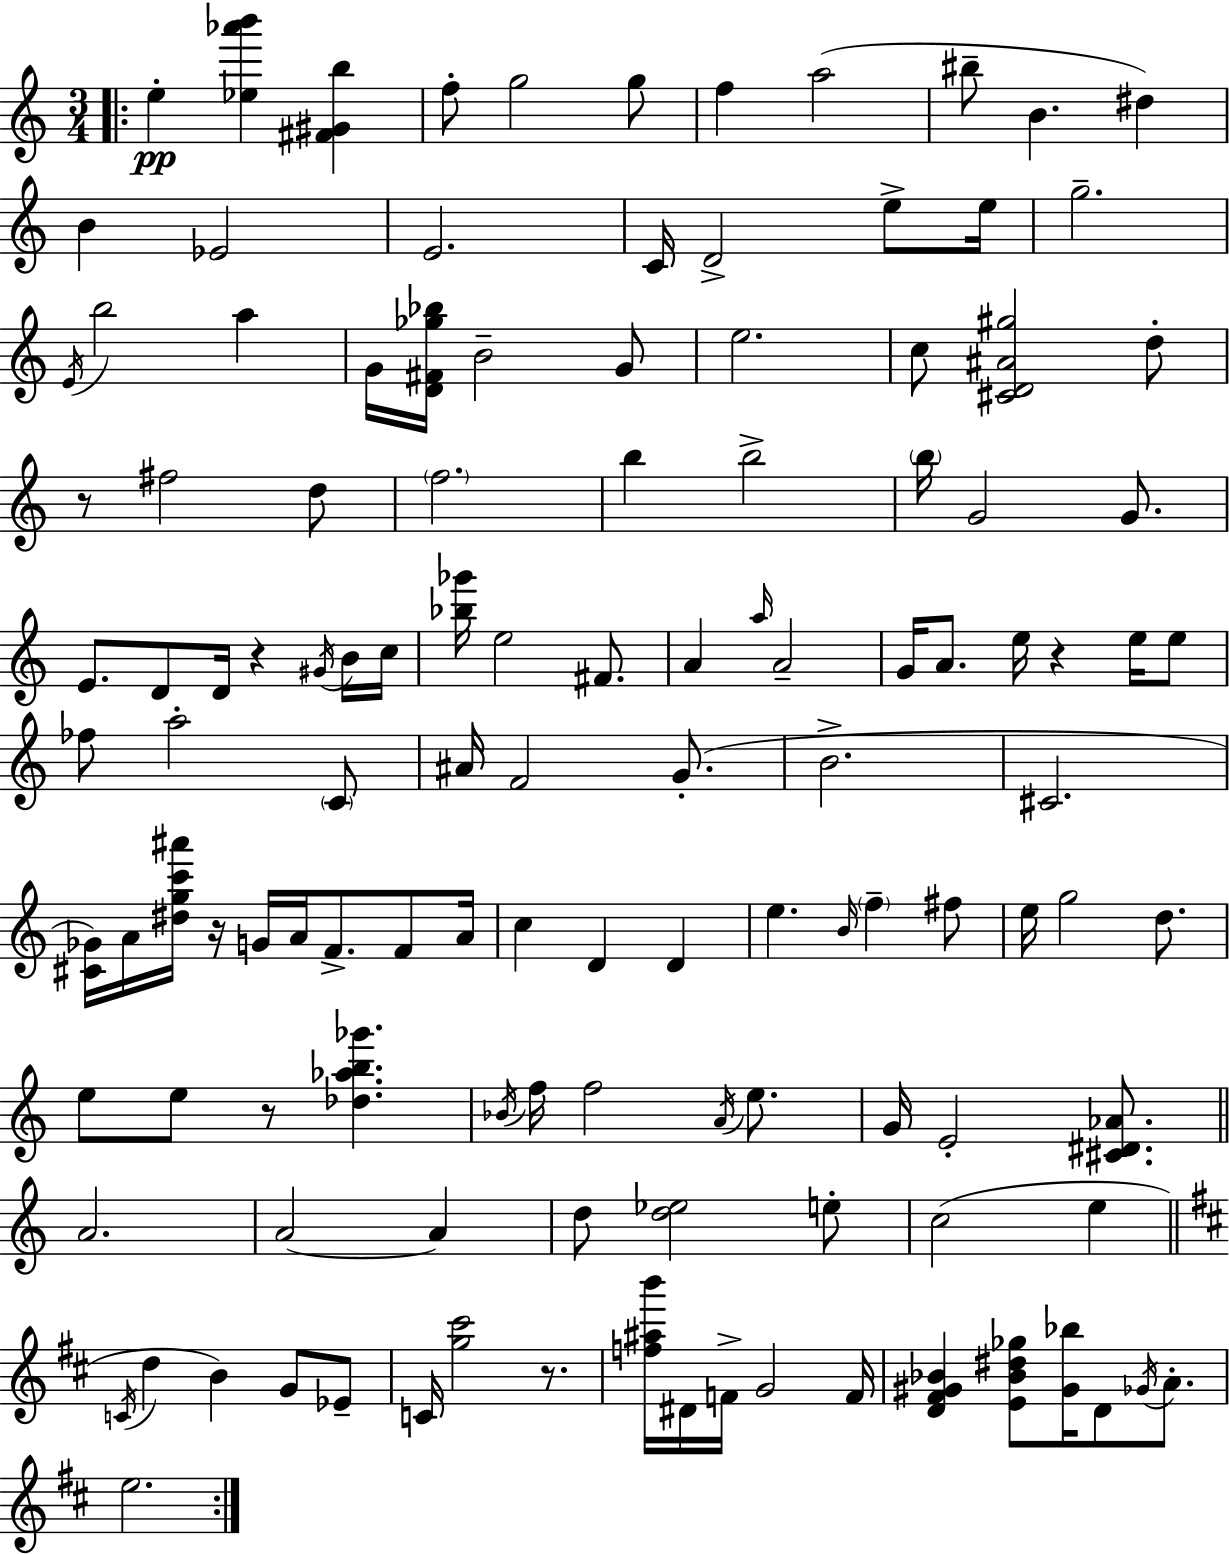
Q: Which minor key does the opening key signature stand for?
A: A minor